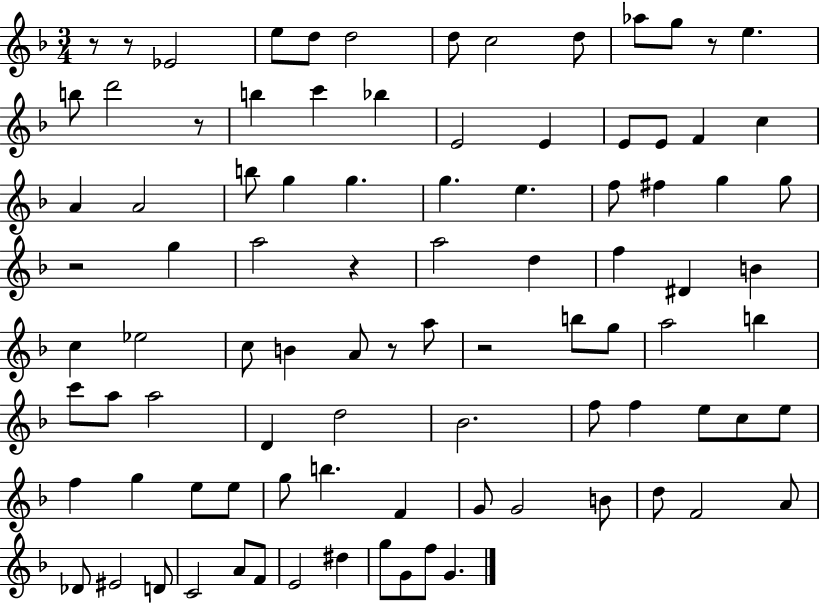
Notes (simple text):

R/e R/e Eb4/h E5/e D5/e D5/h D5/e C5/h D5/e Ab5/e G5/e R/e E5/q. B5/e D6/h R/e B5/q C6/q Bb5/q E4/h E4/q E4/e E4/e F4/q C5/q A4/q A4/h B5/e G5/q G5/q. G5/q. E5/q. F5/e F#5/q G5/q G5/e R/h G5/q A5/h R/q A5/h D5/q F5/q D#4/q B4/q C5/q Eb5/h C5/e B4/q A4/e R/e A5/e R/h B5/e G5/e A5/h B5/q C6/e A5/e A5/h D4/q D5/h Bb4/h. F5/e F5/q E5/e C5/e E5/e F5/q G5/q E5/e E5/e G5/e B5/q. F4/q G4/e G4/h B4/e D5/e F4/h A4/e Db4/e E#4/h D4/e C4/h A4/e F4/e E4/h D#5/q G5/e G4/e F5/e G4/q.